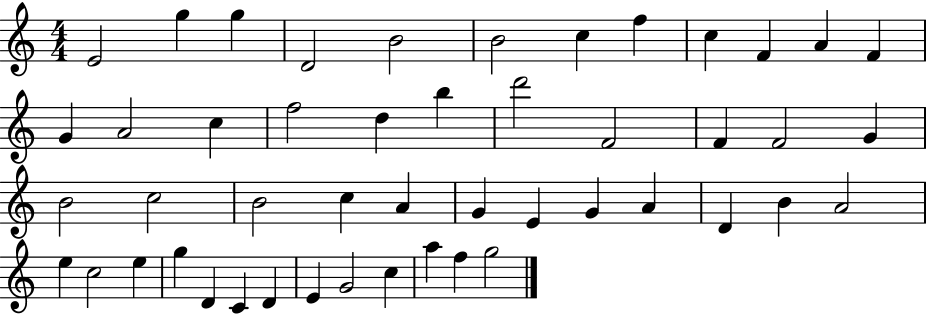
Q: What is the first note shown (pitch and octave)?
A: E4